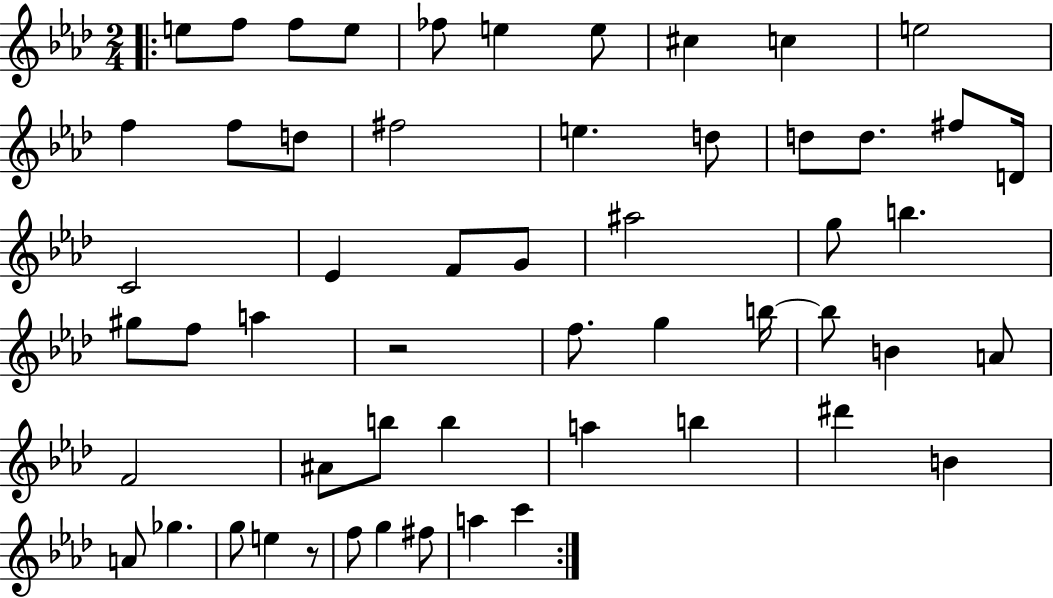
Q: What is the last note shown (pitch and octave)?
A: C6